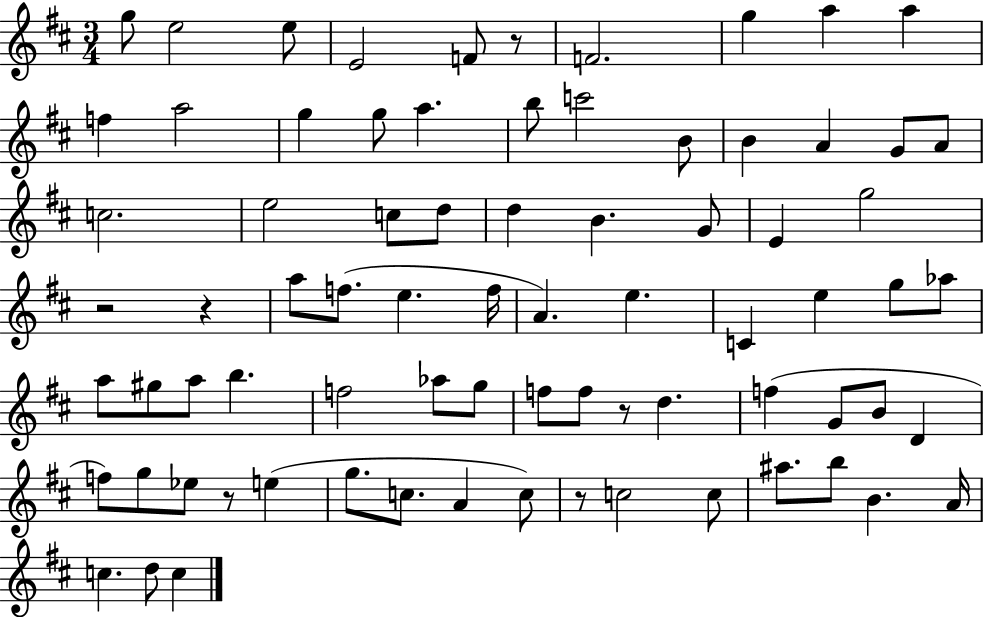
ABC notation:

X:1
T:
M:3/4
L:1/8
K:D
g e4 e | E4 =F z | =F6 | g2 a2 a2 |
=f2 a4 | g2 g a3 | b =c'4 B | B2 A2 G A |
=c6 | e4 =c d | d2 B3 G | E2 g4 |
z4 z2 | a (=f3/2 e3 =f/2 | A3) e3 | =C2 e2 g _a |
a ^g a b3 | =f4 _a g | =f =f z d3 | (=f2 G B D2 |
=f) g _e z (=e2 | g3/2 =c3/2 A2 =c) | z =c4 =c | ^a3/2 b B3 =A/2 |
=c3 d =c2 |]